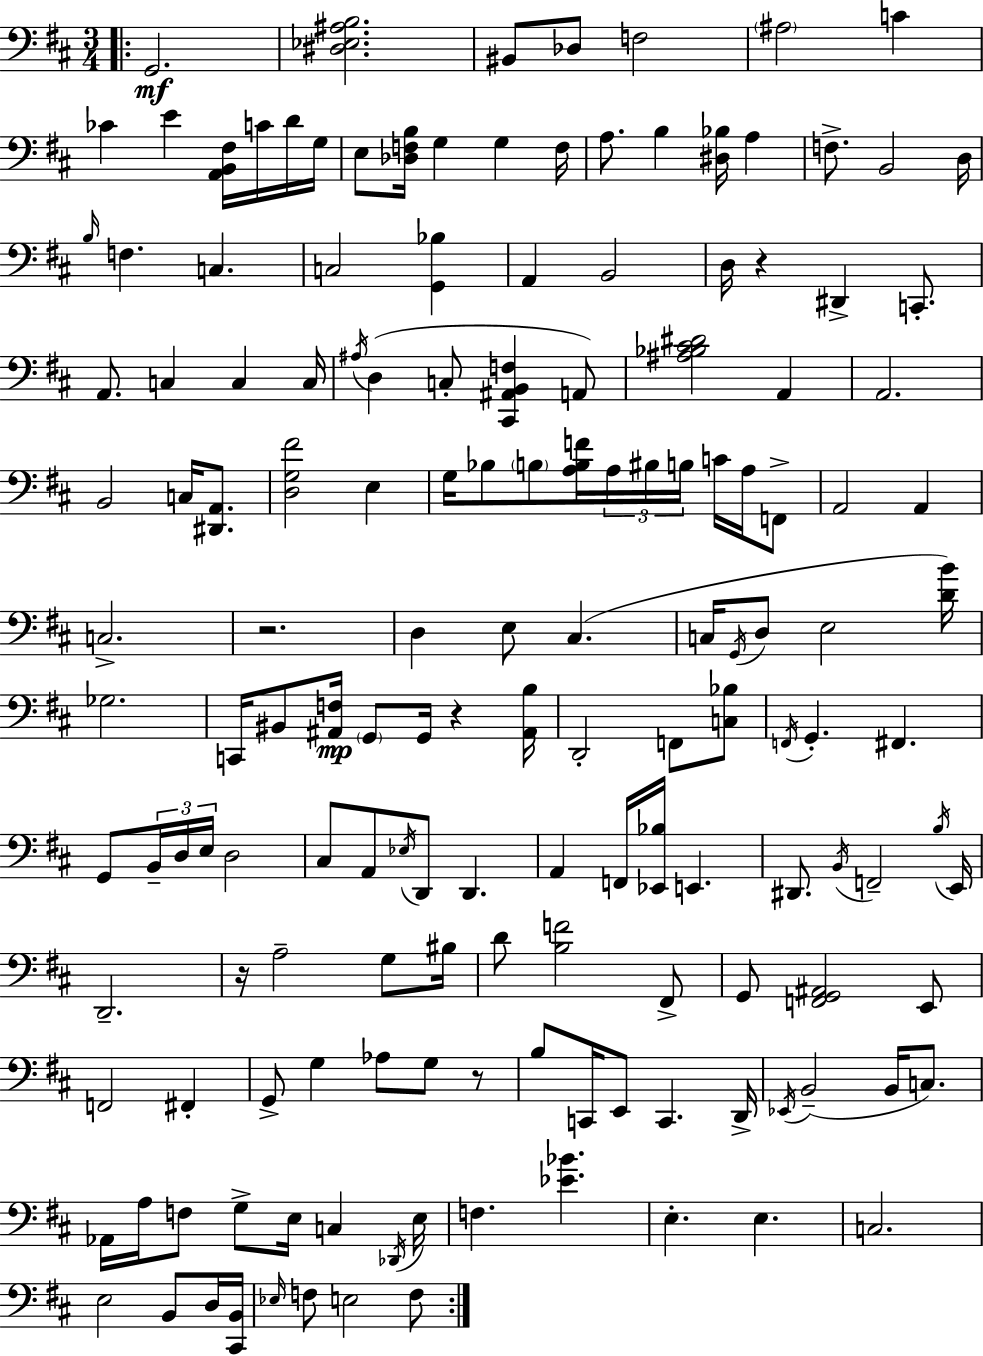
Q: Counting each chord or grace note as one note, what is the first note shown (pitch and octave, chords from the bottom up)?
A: G2